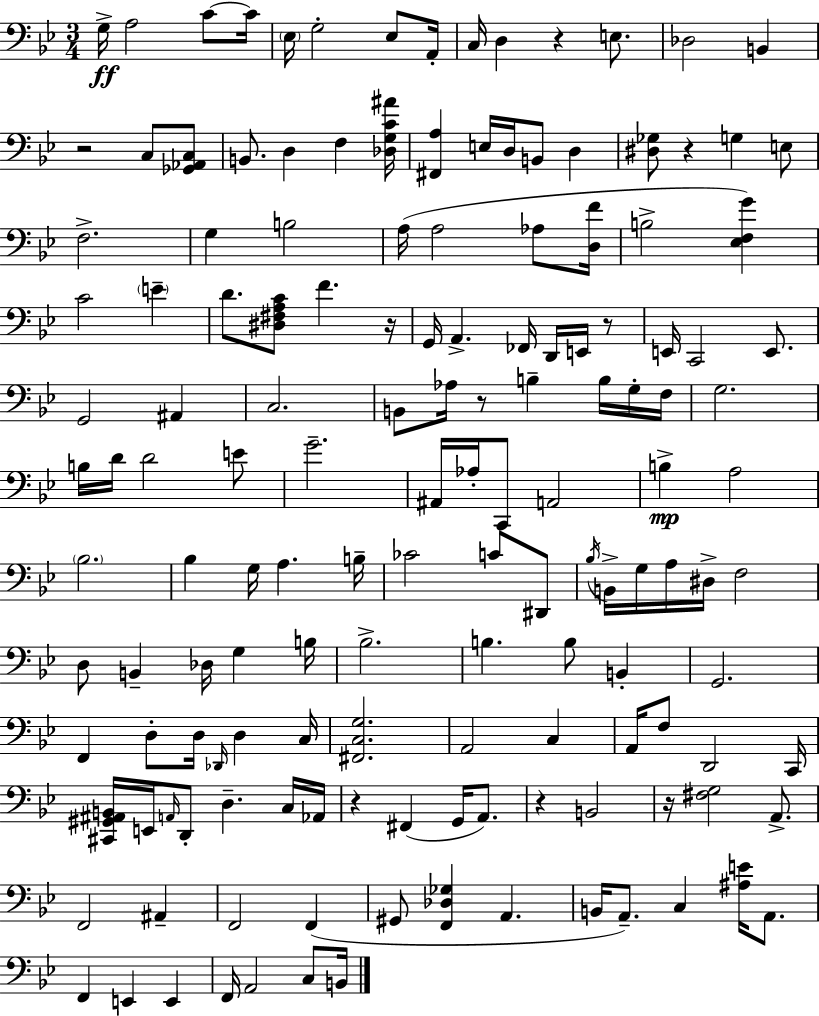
{
  \clef bass
  \numericTimeSignature
  \time 3/4
  \key g \minor
  g16->\ff a2 c'8~ c'16 | \parenthesize ees16 g2-. ees8 a,16-. | c16 d4 r4 e8. | des2 b,4 | \break r2 c8 <ges, aes, c>8 | b,8. d4 f4 <des g c' ais'>16 | <fis, a>4 e16 d16 b,8 d4 | <dis ges>8 r4 g4 e8 | \break f2.-> | g4 b2 | a16( a2 aes8 <d f'>16 | b2-> <ees f g'>4) | \break c'2 \parenthesize e'4-- | d'8. <dis fis a c'>8 f'4. r16 | g,16 a,4.-> fes,16 d,16 e,16 r8 | e,16 c,2 e,8. | \break g,2 ais,4 | c2. | b,8 aes16 r8 b4-- b16 g16-. f16 | g2. | \break b16 d'16 d'2 e'8 | g'2.-- | ais,16 aes16-. c,8 a,2 | b4->\mp a2 | \break \parenthesize bes2. | bes4 g16 a4. b16-- | ces'2 c'8 dis,8 | \acciaccatura { bes16 } b,16-> g16 a16 dis16-> f2 | \break d8 b,4-- des16 g4 b16 | bes2.-> | b4. b8 b,4-. | g,2. | \break f,4 d8-. d16 \grace { des,16 } d4 c16 | <fis, c g>2. | a,2 c4 | a,16 f8 d,2 c,16 | \break <cis, gis, ais, b,>16 e,16 \grace { a,16 } d,8-. d4.-- c16 aes,16 | r4 fis,4( g,16 a,8.) | r4 b,2 | r16 <fis g>2 a,8.-> | \break f,2 ais,4-- | f,2 f,4( | gis,8 <f, des ges>4 a,4. | b,16 a,8.--) c4 <ais e'>16 a,8. | \break f,4 e,4 e,4 | f,16 a,2 c8 b,16 | \bar "|."
}